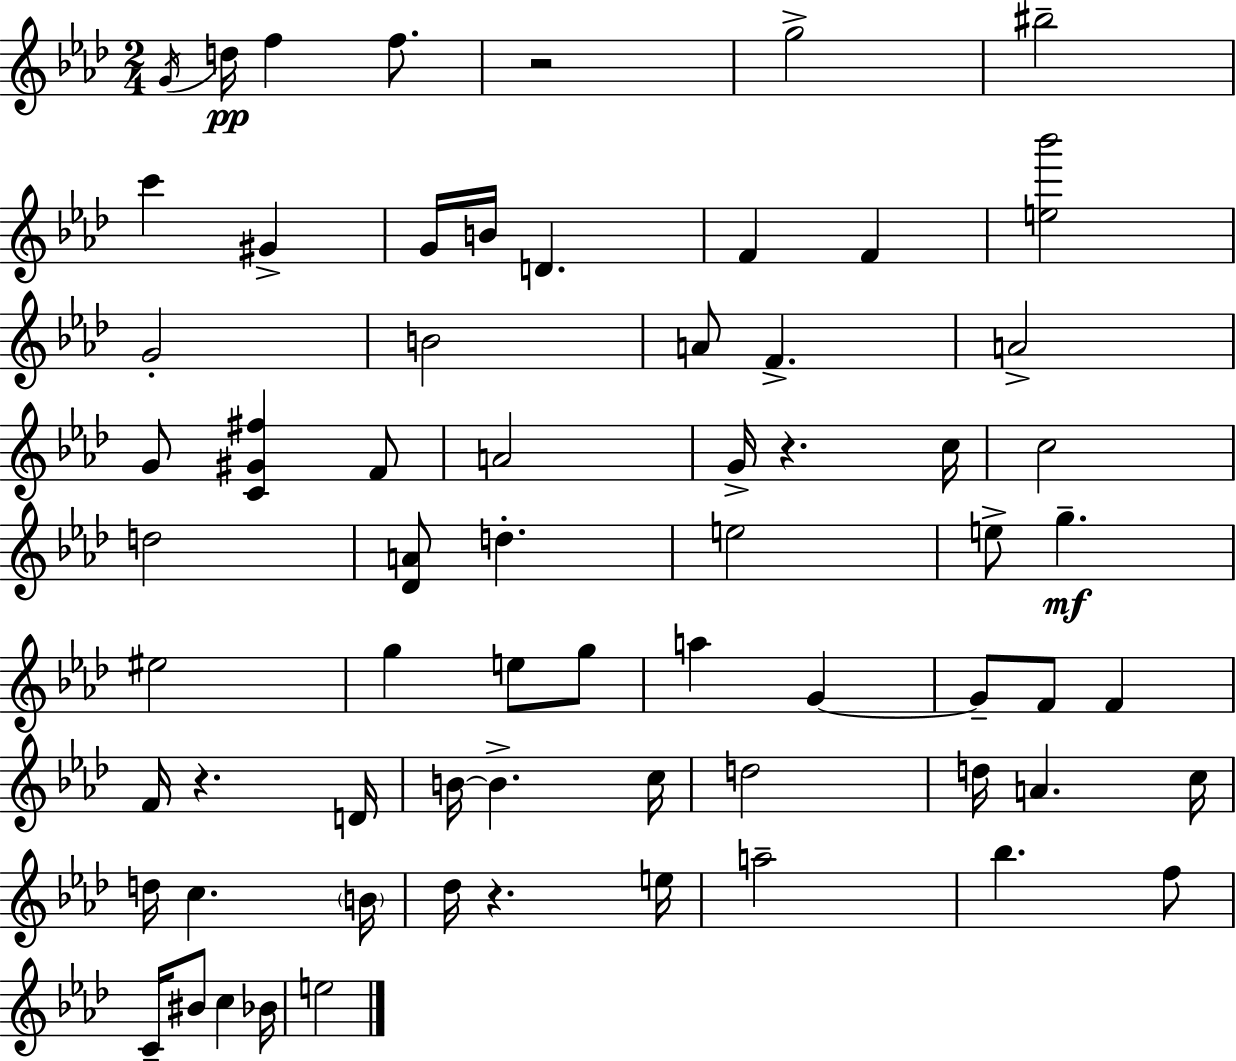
{
  \clef treble
  \numericTimeSignature
  \time 2/4
  \key f \minor
  \acciaccatura { g'16 }\pp d''16 f''4 f''8. | r2 | g''2-> | bis''2-- | \break c'''4 gis'4-> | g'16 b'16 d'4. | f'4 f'4 | <e'' bes'''>2 | \break g'2-. | b'2 | a'8 f'4.-> | a'2-> | \break g'8 <c' gis' fis''>4 f'8 | a'2 | g'16-> r4. c''16 | c''2 | \break d''2 | <des' a'>8 d''4.-. | e''2 | e''8-> g''4.--\mf | \break eis''2 | g''4 e''8 g''8 | a''4 g'4~ | g'8-- f'8 f'4 | \break f'16 r4. d'16 | b'16~ b'4.-> c''16 | d''2 | d''16 a'4. c''16 | \break d''16 c''4. \parenthesize b'16 | des''16 r4. e''16 | a''2-- | bes''4. f''8 | \break c'16-- bis'8 c''4 bes'16 | e''2 | \bar "|."
}